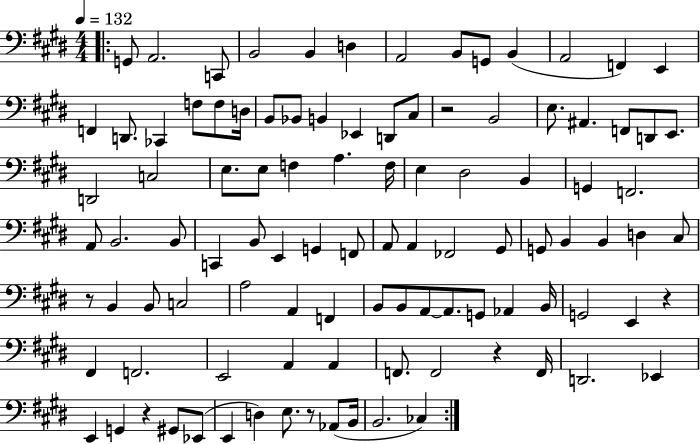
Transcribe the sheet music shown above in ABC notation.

X:1
T:
M:4/4
L:1/8
Q:1/4=132
K:E clef=bass
|: =G,, A,,6 =C,, | B,,4 B,,2 =D,2 | A,,4 B,, =G,, (B,,2 | A,,4 =F,,2) E,,2 |
=F,,2 =D,,3/2 _C,,2 =F, =F, =D,/2 | B,, _B,, =B,,2 _E,,2 =D,, C, | z4 B,,4 | E,3/2 ^A,,3 =F,, =D,, E,,3/2 |
=D,,4 =C,4 | E,3/2 E, =F,2 A,3 =F,/2 | E,2 D,4 B,,2 | =G,,2 =F,,6 |
A,, B,,6 B,, | =C,,2 B,, E,,2 =G,,2 =F,, | A,, A,,2 _F,,4 G,, | =G,, B,,2 B,,2 =D,2 C, |
z B,,2 B,, =C,4 | A,4 A,,2 =F,,2 | B,, B,, A,,- A,,3/2 =G,, _A,,2 B,,/2 | =G,,4 E,,2 z2 |
F,,2 =F,,6 | E,,4 A,,2 A,,2 | =F,,3/2 =F,,4 z2 =F,,/2 | =D,,6 _E,,2 |
E,,2 =G,,2 z2 ^G,, (_E,, | E,,2 =D,2) E,3/2 z (_A,, B,,/2 | B,,6 _C,2) :|